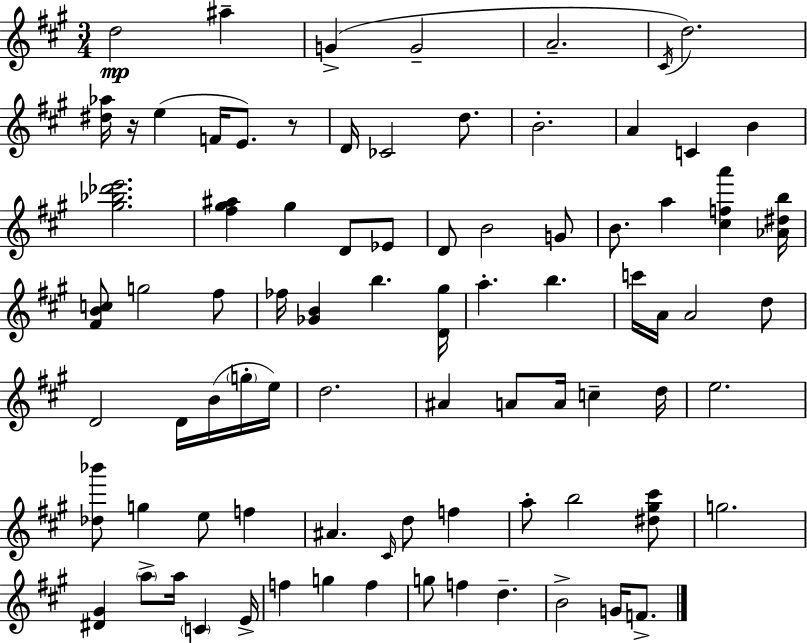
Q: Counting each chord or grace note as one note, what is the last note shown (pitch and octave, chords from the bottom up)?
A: F4